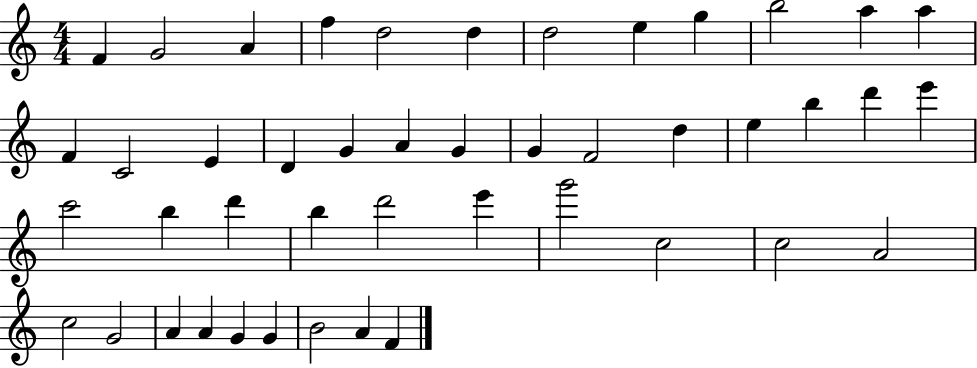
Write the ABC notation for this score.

X:1
T:
M:4/4
L:1/8
K:C
F2 G4 A2 | f2 d4 d2 | d4 e2 g2 | b4 a2 a2 |
F2 C4 E2 | D2 G2 A2 G2 | G2 F4 d2 | e2 b2 d'2 e'2 |
c'4 b2 d'2 | b2 d'4 e'2 | g'4 c4 | c4 A4 |
c4 G4 | A2 A2 G2 G2 | B4 A2 F2 |]